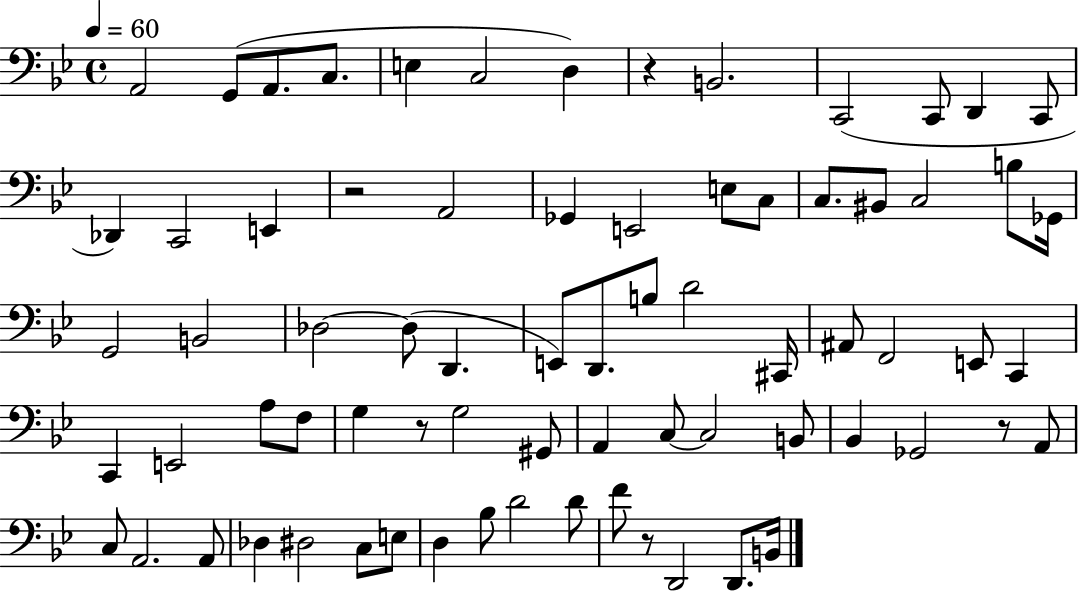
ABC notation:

X:1
T:
M:C
L:1/8
Q:1/4=60
K:Bb clef=bass
A,,4 (G,, A,,3/2 C,3/2 | =E,2 C,4 D,2) | z2 =B,,6 | (C,,4 C,, D,,2 C,, |
_D,,2) C,,4 =E,,2 | z4 A,,4 | _G,,2 =E,,4 =E, C, | C,3/2 ^B,, C,4 =B, _G,,/2 |
G,,4 =B,,4 | _D,4- (_D, =D,,3 | =E,,) D,,3/2 =B, D4 ^C,,/2 | ^A,, F,,4 =E,, C,,2 |
C,,2 =E,,4 A, F, | G,2 z G,4 ^G,, | A,,2 C,- C,4 =B,, | B,,2 _G,,4 z A,, |
C, A,,6 A,, | _D,2 ^D,4 C, =E, | D,2 B, D4 D | F z D,,4 D,,3/2 =B,,/2 |]